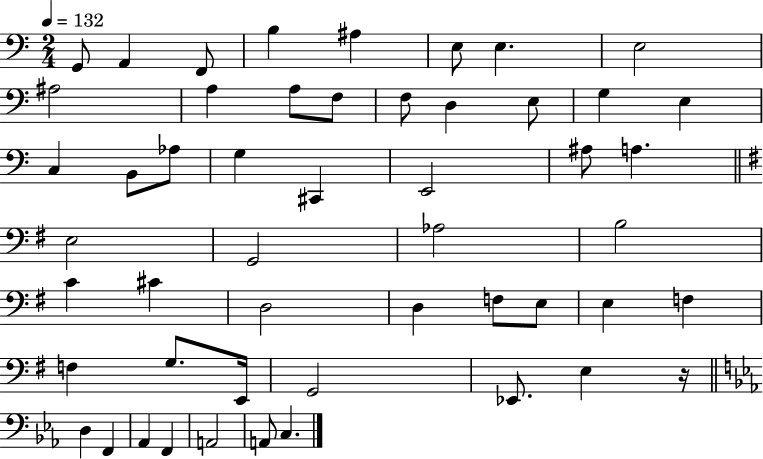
G2/e A2/q F2/e B3/q A#3/q E3/e E3/q. E3/h A#3/h A3/q A3/e F3/e F3/e D3/q E3/e G3/q E3/q C3/q B2/e Ab3/e G3/q C#2/q E2/h A#3/e A3/q. E3/h G2/h Ab3/h B3/h C4/q C#4/q D3/h D3/q F3/e E3/e E3/q F3/q F3/q G3/e. E2/s G2/h Eb2/e. E3/q R/s D3/q F2/q Ab2/q F2/q A2/h A2/e C3/q.